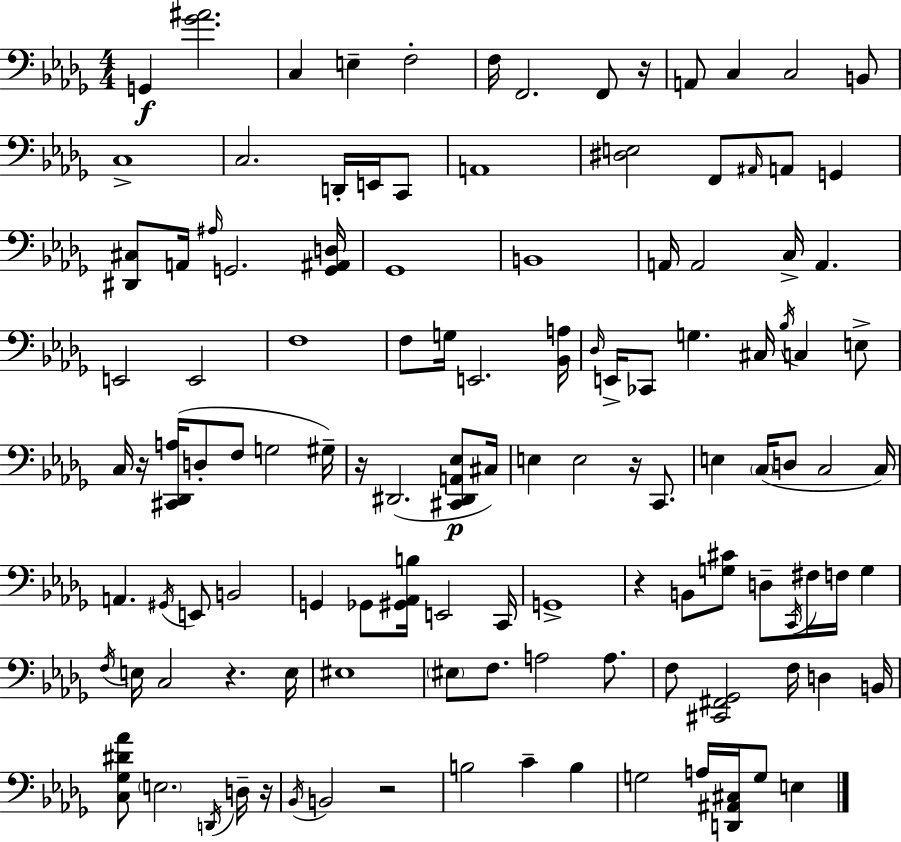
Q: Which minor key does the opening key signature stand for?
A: Bb minor